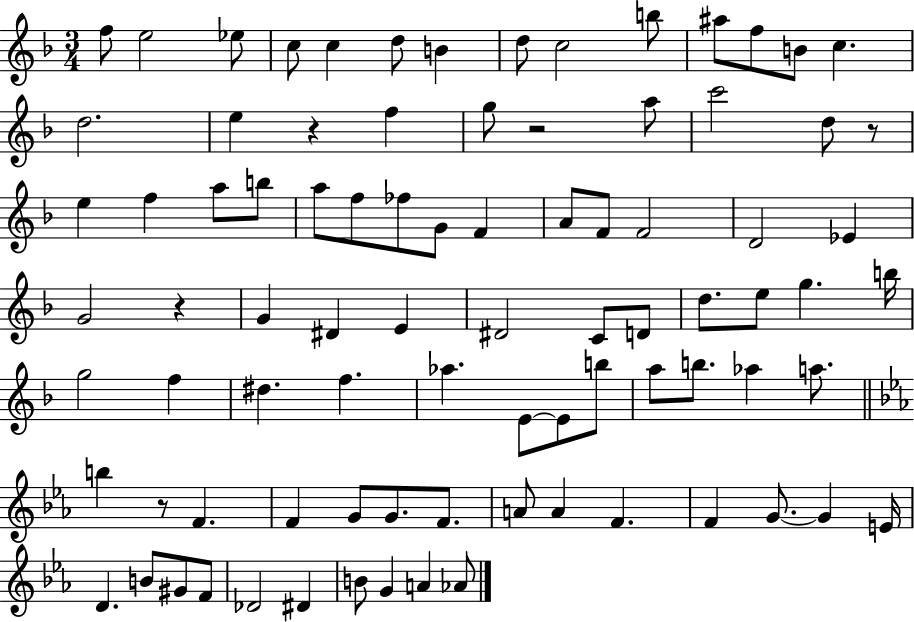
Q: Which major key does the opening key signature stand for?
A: F major